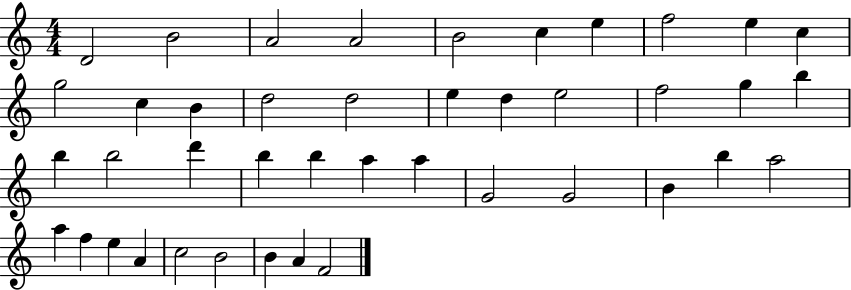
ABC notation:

X:1
T:
M:4/4
L:1/8
K:C
D4 B4 | A4 A4 | B4 c2 e2 | f4 e2 c2 |
g4 c2 B2 | d4 d4 | e2 d2 e4 | f4 g2 b2 |
b2 b4 d'2 | b2 b2 a2 a2 | G4 G4 | B2 b2 a4 |
a2 f2 e2 A2 | c4 B4 | B2 A2 F4 |]